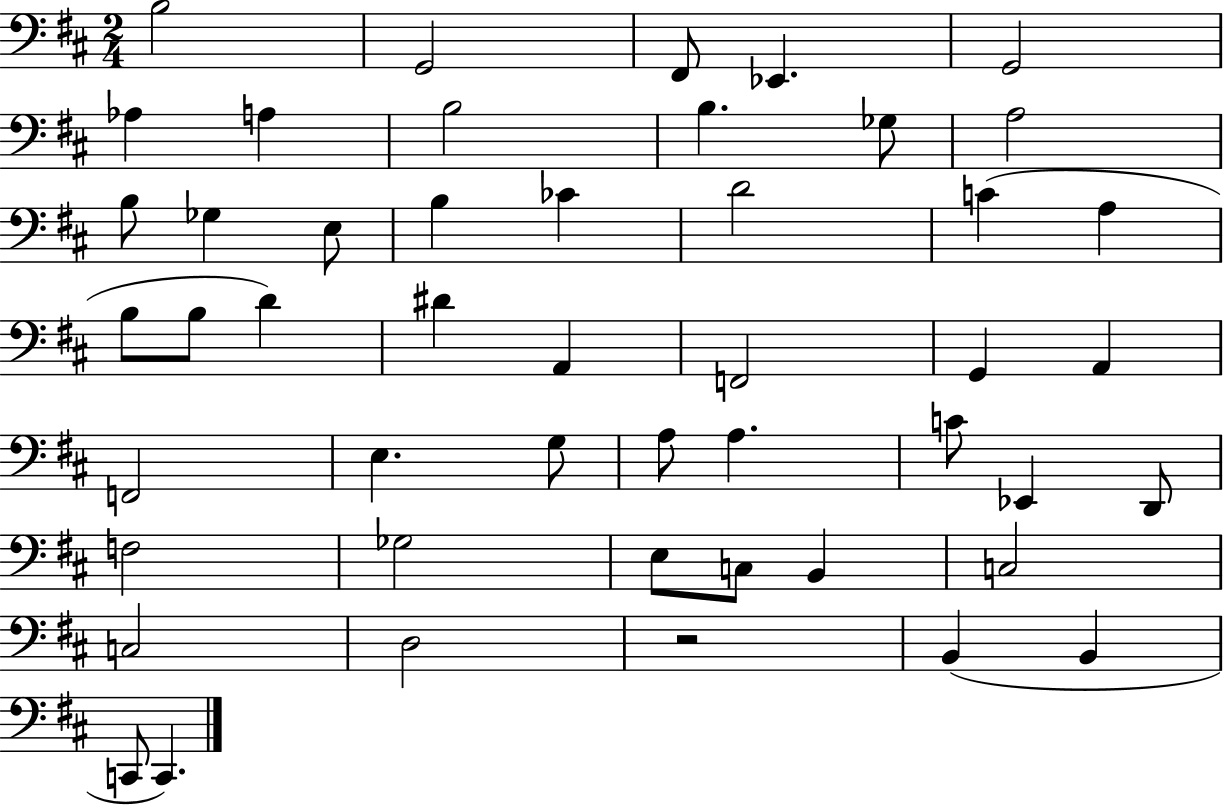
B3/h G2/h F#2/e Eb2/q. G2/h Ab3/q A3/q B3/h B3/q. Gb3/e A3/h B3/e Gb3/q E3/e B3/q Cb4/q D4/h C4/q A3/q B3/e B3/e D4/q D#4/q A2/q F2/h G2/q A2/q F2/h E3/q. G3/e A3/e A3/q. C4/e Eb2/q D2/e F3/h Gb3/h E3/e C3/e B2/q C3/h C3/h D3/h R/h B2/q B2/q C2/e C2/q.